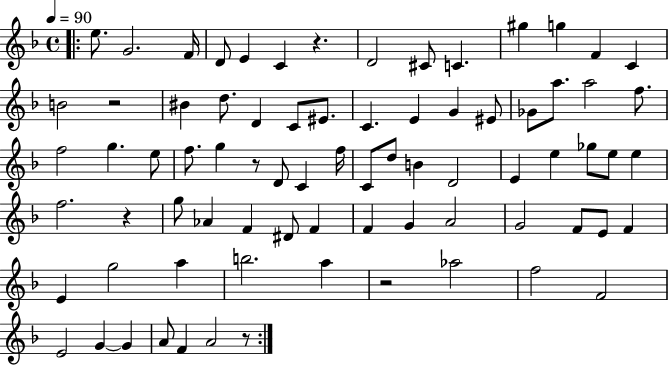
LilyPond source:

{
  \clef treble
  \time 4/4
  \defaultTimeSignature
  \key f \major
  \tempo 4 = 90
  \repeat volta 2 { \bar ".|:" e''8. g'2. f'16 | d'8 e'4 c'4 r4. | d'2 cis'8 c'4. | gis''4 g''4 f'4 c'4 | \break b'2 r2 | bis'4 d''8. d'4 c'8 eis'8. | c'4. e'4 g'4 eis'8 | ges'8 a''8. a''2 f''8. | \break f''2 g''4. e''8 | f''8. g''4 r8 d'8 c'4 f''16 | c'8 d''8 b'4 d'2 | e'4 e''4 ges''8 e''8 e''4 | \break f''2. r4 | g''8 aes'4 f'4 dis'8 f'4 | f'4 g'4 a'2 | g'2 f'8 e'8 f'4 | \break e'4 g''2 a''4 | b''2. a''4 | r2 aes''2 | f''2 f'2 | \break e'2 g'4~ g'4 | a'8 f'4 a'2 r8 | }
}